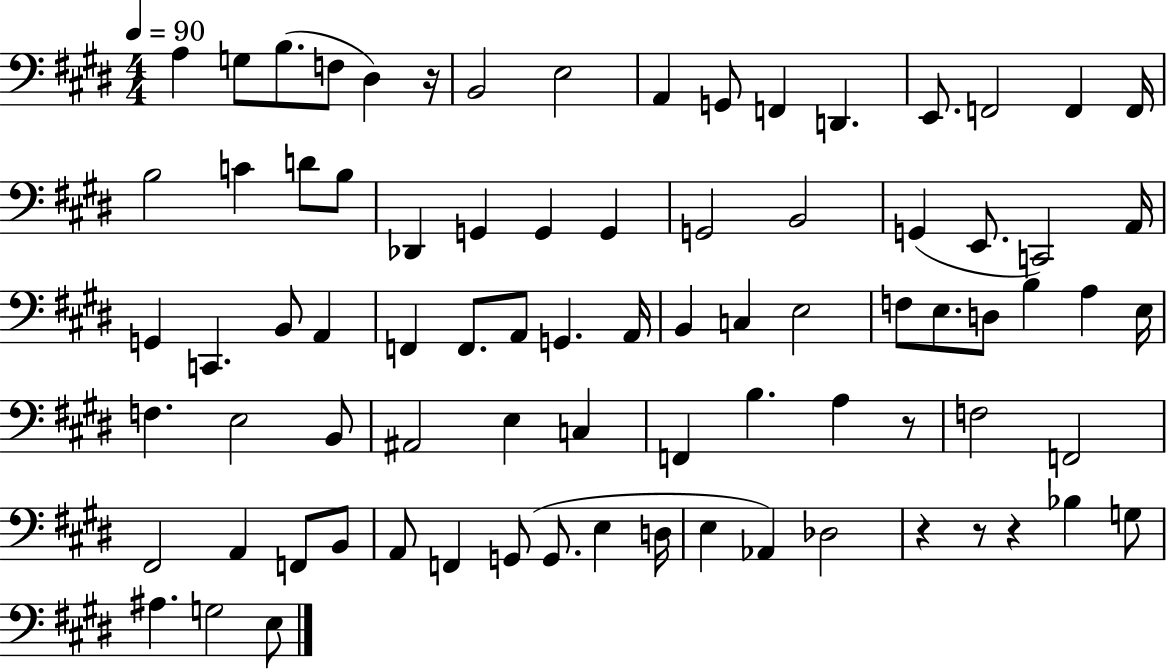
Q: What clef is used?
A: bass